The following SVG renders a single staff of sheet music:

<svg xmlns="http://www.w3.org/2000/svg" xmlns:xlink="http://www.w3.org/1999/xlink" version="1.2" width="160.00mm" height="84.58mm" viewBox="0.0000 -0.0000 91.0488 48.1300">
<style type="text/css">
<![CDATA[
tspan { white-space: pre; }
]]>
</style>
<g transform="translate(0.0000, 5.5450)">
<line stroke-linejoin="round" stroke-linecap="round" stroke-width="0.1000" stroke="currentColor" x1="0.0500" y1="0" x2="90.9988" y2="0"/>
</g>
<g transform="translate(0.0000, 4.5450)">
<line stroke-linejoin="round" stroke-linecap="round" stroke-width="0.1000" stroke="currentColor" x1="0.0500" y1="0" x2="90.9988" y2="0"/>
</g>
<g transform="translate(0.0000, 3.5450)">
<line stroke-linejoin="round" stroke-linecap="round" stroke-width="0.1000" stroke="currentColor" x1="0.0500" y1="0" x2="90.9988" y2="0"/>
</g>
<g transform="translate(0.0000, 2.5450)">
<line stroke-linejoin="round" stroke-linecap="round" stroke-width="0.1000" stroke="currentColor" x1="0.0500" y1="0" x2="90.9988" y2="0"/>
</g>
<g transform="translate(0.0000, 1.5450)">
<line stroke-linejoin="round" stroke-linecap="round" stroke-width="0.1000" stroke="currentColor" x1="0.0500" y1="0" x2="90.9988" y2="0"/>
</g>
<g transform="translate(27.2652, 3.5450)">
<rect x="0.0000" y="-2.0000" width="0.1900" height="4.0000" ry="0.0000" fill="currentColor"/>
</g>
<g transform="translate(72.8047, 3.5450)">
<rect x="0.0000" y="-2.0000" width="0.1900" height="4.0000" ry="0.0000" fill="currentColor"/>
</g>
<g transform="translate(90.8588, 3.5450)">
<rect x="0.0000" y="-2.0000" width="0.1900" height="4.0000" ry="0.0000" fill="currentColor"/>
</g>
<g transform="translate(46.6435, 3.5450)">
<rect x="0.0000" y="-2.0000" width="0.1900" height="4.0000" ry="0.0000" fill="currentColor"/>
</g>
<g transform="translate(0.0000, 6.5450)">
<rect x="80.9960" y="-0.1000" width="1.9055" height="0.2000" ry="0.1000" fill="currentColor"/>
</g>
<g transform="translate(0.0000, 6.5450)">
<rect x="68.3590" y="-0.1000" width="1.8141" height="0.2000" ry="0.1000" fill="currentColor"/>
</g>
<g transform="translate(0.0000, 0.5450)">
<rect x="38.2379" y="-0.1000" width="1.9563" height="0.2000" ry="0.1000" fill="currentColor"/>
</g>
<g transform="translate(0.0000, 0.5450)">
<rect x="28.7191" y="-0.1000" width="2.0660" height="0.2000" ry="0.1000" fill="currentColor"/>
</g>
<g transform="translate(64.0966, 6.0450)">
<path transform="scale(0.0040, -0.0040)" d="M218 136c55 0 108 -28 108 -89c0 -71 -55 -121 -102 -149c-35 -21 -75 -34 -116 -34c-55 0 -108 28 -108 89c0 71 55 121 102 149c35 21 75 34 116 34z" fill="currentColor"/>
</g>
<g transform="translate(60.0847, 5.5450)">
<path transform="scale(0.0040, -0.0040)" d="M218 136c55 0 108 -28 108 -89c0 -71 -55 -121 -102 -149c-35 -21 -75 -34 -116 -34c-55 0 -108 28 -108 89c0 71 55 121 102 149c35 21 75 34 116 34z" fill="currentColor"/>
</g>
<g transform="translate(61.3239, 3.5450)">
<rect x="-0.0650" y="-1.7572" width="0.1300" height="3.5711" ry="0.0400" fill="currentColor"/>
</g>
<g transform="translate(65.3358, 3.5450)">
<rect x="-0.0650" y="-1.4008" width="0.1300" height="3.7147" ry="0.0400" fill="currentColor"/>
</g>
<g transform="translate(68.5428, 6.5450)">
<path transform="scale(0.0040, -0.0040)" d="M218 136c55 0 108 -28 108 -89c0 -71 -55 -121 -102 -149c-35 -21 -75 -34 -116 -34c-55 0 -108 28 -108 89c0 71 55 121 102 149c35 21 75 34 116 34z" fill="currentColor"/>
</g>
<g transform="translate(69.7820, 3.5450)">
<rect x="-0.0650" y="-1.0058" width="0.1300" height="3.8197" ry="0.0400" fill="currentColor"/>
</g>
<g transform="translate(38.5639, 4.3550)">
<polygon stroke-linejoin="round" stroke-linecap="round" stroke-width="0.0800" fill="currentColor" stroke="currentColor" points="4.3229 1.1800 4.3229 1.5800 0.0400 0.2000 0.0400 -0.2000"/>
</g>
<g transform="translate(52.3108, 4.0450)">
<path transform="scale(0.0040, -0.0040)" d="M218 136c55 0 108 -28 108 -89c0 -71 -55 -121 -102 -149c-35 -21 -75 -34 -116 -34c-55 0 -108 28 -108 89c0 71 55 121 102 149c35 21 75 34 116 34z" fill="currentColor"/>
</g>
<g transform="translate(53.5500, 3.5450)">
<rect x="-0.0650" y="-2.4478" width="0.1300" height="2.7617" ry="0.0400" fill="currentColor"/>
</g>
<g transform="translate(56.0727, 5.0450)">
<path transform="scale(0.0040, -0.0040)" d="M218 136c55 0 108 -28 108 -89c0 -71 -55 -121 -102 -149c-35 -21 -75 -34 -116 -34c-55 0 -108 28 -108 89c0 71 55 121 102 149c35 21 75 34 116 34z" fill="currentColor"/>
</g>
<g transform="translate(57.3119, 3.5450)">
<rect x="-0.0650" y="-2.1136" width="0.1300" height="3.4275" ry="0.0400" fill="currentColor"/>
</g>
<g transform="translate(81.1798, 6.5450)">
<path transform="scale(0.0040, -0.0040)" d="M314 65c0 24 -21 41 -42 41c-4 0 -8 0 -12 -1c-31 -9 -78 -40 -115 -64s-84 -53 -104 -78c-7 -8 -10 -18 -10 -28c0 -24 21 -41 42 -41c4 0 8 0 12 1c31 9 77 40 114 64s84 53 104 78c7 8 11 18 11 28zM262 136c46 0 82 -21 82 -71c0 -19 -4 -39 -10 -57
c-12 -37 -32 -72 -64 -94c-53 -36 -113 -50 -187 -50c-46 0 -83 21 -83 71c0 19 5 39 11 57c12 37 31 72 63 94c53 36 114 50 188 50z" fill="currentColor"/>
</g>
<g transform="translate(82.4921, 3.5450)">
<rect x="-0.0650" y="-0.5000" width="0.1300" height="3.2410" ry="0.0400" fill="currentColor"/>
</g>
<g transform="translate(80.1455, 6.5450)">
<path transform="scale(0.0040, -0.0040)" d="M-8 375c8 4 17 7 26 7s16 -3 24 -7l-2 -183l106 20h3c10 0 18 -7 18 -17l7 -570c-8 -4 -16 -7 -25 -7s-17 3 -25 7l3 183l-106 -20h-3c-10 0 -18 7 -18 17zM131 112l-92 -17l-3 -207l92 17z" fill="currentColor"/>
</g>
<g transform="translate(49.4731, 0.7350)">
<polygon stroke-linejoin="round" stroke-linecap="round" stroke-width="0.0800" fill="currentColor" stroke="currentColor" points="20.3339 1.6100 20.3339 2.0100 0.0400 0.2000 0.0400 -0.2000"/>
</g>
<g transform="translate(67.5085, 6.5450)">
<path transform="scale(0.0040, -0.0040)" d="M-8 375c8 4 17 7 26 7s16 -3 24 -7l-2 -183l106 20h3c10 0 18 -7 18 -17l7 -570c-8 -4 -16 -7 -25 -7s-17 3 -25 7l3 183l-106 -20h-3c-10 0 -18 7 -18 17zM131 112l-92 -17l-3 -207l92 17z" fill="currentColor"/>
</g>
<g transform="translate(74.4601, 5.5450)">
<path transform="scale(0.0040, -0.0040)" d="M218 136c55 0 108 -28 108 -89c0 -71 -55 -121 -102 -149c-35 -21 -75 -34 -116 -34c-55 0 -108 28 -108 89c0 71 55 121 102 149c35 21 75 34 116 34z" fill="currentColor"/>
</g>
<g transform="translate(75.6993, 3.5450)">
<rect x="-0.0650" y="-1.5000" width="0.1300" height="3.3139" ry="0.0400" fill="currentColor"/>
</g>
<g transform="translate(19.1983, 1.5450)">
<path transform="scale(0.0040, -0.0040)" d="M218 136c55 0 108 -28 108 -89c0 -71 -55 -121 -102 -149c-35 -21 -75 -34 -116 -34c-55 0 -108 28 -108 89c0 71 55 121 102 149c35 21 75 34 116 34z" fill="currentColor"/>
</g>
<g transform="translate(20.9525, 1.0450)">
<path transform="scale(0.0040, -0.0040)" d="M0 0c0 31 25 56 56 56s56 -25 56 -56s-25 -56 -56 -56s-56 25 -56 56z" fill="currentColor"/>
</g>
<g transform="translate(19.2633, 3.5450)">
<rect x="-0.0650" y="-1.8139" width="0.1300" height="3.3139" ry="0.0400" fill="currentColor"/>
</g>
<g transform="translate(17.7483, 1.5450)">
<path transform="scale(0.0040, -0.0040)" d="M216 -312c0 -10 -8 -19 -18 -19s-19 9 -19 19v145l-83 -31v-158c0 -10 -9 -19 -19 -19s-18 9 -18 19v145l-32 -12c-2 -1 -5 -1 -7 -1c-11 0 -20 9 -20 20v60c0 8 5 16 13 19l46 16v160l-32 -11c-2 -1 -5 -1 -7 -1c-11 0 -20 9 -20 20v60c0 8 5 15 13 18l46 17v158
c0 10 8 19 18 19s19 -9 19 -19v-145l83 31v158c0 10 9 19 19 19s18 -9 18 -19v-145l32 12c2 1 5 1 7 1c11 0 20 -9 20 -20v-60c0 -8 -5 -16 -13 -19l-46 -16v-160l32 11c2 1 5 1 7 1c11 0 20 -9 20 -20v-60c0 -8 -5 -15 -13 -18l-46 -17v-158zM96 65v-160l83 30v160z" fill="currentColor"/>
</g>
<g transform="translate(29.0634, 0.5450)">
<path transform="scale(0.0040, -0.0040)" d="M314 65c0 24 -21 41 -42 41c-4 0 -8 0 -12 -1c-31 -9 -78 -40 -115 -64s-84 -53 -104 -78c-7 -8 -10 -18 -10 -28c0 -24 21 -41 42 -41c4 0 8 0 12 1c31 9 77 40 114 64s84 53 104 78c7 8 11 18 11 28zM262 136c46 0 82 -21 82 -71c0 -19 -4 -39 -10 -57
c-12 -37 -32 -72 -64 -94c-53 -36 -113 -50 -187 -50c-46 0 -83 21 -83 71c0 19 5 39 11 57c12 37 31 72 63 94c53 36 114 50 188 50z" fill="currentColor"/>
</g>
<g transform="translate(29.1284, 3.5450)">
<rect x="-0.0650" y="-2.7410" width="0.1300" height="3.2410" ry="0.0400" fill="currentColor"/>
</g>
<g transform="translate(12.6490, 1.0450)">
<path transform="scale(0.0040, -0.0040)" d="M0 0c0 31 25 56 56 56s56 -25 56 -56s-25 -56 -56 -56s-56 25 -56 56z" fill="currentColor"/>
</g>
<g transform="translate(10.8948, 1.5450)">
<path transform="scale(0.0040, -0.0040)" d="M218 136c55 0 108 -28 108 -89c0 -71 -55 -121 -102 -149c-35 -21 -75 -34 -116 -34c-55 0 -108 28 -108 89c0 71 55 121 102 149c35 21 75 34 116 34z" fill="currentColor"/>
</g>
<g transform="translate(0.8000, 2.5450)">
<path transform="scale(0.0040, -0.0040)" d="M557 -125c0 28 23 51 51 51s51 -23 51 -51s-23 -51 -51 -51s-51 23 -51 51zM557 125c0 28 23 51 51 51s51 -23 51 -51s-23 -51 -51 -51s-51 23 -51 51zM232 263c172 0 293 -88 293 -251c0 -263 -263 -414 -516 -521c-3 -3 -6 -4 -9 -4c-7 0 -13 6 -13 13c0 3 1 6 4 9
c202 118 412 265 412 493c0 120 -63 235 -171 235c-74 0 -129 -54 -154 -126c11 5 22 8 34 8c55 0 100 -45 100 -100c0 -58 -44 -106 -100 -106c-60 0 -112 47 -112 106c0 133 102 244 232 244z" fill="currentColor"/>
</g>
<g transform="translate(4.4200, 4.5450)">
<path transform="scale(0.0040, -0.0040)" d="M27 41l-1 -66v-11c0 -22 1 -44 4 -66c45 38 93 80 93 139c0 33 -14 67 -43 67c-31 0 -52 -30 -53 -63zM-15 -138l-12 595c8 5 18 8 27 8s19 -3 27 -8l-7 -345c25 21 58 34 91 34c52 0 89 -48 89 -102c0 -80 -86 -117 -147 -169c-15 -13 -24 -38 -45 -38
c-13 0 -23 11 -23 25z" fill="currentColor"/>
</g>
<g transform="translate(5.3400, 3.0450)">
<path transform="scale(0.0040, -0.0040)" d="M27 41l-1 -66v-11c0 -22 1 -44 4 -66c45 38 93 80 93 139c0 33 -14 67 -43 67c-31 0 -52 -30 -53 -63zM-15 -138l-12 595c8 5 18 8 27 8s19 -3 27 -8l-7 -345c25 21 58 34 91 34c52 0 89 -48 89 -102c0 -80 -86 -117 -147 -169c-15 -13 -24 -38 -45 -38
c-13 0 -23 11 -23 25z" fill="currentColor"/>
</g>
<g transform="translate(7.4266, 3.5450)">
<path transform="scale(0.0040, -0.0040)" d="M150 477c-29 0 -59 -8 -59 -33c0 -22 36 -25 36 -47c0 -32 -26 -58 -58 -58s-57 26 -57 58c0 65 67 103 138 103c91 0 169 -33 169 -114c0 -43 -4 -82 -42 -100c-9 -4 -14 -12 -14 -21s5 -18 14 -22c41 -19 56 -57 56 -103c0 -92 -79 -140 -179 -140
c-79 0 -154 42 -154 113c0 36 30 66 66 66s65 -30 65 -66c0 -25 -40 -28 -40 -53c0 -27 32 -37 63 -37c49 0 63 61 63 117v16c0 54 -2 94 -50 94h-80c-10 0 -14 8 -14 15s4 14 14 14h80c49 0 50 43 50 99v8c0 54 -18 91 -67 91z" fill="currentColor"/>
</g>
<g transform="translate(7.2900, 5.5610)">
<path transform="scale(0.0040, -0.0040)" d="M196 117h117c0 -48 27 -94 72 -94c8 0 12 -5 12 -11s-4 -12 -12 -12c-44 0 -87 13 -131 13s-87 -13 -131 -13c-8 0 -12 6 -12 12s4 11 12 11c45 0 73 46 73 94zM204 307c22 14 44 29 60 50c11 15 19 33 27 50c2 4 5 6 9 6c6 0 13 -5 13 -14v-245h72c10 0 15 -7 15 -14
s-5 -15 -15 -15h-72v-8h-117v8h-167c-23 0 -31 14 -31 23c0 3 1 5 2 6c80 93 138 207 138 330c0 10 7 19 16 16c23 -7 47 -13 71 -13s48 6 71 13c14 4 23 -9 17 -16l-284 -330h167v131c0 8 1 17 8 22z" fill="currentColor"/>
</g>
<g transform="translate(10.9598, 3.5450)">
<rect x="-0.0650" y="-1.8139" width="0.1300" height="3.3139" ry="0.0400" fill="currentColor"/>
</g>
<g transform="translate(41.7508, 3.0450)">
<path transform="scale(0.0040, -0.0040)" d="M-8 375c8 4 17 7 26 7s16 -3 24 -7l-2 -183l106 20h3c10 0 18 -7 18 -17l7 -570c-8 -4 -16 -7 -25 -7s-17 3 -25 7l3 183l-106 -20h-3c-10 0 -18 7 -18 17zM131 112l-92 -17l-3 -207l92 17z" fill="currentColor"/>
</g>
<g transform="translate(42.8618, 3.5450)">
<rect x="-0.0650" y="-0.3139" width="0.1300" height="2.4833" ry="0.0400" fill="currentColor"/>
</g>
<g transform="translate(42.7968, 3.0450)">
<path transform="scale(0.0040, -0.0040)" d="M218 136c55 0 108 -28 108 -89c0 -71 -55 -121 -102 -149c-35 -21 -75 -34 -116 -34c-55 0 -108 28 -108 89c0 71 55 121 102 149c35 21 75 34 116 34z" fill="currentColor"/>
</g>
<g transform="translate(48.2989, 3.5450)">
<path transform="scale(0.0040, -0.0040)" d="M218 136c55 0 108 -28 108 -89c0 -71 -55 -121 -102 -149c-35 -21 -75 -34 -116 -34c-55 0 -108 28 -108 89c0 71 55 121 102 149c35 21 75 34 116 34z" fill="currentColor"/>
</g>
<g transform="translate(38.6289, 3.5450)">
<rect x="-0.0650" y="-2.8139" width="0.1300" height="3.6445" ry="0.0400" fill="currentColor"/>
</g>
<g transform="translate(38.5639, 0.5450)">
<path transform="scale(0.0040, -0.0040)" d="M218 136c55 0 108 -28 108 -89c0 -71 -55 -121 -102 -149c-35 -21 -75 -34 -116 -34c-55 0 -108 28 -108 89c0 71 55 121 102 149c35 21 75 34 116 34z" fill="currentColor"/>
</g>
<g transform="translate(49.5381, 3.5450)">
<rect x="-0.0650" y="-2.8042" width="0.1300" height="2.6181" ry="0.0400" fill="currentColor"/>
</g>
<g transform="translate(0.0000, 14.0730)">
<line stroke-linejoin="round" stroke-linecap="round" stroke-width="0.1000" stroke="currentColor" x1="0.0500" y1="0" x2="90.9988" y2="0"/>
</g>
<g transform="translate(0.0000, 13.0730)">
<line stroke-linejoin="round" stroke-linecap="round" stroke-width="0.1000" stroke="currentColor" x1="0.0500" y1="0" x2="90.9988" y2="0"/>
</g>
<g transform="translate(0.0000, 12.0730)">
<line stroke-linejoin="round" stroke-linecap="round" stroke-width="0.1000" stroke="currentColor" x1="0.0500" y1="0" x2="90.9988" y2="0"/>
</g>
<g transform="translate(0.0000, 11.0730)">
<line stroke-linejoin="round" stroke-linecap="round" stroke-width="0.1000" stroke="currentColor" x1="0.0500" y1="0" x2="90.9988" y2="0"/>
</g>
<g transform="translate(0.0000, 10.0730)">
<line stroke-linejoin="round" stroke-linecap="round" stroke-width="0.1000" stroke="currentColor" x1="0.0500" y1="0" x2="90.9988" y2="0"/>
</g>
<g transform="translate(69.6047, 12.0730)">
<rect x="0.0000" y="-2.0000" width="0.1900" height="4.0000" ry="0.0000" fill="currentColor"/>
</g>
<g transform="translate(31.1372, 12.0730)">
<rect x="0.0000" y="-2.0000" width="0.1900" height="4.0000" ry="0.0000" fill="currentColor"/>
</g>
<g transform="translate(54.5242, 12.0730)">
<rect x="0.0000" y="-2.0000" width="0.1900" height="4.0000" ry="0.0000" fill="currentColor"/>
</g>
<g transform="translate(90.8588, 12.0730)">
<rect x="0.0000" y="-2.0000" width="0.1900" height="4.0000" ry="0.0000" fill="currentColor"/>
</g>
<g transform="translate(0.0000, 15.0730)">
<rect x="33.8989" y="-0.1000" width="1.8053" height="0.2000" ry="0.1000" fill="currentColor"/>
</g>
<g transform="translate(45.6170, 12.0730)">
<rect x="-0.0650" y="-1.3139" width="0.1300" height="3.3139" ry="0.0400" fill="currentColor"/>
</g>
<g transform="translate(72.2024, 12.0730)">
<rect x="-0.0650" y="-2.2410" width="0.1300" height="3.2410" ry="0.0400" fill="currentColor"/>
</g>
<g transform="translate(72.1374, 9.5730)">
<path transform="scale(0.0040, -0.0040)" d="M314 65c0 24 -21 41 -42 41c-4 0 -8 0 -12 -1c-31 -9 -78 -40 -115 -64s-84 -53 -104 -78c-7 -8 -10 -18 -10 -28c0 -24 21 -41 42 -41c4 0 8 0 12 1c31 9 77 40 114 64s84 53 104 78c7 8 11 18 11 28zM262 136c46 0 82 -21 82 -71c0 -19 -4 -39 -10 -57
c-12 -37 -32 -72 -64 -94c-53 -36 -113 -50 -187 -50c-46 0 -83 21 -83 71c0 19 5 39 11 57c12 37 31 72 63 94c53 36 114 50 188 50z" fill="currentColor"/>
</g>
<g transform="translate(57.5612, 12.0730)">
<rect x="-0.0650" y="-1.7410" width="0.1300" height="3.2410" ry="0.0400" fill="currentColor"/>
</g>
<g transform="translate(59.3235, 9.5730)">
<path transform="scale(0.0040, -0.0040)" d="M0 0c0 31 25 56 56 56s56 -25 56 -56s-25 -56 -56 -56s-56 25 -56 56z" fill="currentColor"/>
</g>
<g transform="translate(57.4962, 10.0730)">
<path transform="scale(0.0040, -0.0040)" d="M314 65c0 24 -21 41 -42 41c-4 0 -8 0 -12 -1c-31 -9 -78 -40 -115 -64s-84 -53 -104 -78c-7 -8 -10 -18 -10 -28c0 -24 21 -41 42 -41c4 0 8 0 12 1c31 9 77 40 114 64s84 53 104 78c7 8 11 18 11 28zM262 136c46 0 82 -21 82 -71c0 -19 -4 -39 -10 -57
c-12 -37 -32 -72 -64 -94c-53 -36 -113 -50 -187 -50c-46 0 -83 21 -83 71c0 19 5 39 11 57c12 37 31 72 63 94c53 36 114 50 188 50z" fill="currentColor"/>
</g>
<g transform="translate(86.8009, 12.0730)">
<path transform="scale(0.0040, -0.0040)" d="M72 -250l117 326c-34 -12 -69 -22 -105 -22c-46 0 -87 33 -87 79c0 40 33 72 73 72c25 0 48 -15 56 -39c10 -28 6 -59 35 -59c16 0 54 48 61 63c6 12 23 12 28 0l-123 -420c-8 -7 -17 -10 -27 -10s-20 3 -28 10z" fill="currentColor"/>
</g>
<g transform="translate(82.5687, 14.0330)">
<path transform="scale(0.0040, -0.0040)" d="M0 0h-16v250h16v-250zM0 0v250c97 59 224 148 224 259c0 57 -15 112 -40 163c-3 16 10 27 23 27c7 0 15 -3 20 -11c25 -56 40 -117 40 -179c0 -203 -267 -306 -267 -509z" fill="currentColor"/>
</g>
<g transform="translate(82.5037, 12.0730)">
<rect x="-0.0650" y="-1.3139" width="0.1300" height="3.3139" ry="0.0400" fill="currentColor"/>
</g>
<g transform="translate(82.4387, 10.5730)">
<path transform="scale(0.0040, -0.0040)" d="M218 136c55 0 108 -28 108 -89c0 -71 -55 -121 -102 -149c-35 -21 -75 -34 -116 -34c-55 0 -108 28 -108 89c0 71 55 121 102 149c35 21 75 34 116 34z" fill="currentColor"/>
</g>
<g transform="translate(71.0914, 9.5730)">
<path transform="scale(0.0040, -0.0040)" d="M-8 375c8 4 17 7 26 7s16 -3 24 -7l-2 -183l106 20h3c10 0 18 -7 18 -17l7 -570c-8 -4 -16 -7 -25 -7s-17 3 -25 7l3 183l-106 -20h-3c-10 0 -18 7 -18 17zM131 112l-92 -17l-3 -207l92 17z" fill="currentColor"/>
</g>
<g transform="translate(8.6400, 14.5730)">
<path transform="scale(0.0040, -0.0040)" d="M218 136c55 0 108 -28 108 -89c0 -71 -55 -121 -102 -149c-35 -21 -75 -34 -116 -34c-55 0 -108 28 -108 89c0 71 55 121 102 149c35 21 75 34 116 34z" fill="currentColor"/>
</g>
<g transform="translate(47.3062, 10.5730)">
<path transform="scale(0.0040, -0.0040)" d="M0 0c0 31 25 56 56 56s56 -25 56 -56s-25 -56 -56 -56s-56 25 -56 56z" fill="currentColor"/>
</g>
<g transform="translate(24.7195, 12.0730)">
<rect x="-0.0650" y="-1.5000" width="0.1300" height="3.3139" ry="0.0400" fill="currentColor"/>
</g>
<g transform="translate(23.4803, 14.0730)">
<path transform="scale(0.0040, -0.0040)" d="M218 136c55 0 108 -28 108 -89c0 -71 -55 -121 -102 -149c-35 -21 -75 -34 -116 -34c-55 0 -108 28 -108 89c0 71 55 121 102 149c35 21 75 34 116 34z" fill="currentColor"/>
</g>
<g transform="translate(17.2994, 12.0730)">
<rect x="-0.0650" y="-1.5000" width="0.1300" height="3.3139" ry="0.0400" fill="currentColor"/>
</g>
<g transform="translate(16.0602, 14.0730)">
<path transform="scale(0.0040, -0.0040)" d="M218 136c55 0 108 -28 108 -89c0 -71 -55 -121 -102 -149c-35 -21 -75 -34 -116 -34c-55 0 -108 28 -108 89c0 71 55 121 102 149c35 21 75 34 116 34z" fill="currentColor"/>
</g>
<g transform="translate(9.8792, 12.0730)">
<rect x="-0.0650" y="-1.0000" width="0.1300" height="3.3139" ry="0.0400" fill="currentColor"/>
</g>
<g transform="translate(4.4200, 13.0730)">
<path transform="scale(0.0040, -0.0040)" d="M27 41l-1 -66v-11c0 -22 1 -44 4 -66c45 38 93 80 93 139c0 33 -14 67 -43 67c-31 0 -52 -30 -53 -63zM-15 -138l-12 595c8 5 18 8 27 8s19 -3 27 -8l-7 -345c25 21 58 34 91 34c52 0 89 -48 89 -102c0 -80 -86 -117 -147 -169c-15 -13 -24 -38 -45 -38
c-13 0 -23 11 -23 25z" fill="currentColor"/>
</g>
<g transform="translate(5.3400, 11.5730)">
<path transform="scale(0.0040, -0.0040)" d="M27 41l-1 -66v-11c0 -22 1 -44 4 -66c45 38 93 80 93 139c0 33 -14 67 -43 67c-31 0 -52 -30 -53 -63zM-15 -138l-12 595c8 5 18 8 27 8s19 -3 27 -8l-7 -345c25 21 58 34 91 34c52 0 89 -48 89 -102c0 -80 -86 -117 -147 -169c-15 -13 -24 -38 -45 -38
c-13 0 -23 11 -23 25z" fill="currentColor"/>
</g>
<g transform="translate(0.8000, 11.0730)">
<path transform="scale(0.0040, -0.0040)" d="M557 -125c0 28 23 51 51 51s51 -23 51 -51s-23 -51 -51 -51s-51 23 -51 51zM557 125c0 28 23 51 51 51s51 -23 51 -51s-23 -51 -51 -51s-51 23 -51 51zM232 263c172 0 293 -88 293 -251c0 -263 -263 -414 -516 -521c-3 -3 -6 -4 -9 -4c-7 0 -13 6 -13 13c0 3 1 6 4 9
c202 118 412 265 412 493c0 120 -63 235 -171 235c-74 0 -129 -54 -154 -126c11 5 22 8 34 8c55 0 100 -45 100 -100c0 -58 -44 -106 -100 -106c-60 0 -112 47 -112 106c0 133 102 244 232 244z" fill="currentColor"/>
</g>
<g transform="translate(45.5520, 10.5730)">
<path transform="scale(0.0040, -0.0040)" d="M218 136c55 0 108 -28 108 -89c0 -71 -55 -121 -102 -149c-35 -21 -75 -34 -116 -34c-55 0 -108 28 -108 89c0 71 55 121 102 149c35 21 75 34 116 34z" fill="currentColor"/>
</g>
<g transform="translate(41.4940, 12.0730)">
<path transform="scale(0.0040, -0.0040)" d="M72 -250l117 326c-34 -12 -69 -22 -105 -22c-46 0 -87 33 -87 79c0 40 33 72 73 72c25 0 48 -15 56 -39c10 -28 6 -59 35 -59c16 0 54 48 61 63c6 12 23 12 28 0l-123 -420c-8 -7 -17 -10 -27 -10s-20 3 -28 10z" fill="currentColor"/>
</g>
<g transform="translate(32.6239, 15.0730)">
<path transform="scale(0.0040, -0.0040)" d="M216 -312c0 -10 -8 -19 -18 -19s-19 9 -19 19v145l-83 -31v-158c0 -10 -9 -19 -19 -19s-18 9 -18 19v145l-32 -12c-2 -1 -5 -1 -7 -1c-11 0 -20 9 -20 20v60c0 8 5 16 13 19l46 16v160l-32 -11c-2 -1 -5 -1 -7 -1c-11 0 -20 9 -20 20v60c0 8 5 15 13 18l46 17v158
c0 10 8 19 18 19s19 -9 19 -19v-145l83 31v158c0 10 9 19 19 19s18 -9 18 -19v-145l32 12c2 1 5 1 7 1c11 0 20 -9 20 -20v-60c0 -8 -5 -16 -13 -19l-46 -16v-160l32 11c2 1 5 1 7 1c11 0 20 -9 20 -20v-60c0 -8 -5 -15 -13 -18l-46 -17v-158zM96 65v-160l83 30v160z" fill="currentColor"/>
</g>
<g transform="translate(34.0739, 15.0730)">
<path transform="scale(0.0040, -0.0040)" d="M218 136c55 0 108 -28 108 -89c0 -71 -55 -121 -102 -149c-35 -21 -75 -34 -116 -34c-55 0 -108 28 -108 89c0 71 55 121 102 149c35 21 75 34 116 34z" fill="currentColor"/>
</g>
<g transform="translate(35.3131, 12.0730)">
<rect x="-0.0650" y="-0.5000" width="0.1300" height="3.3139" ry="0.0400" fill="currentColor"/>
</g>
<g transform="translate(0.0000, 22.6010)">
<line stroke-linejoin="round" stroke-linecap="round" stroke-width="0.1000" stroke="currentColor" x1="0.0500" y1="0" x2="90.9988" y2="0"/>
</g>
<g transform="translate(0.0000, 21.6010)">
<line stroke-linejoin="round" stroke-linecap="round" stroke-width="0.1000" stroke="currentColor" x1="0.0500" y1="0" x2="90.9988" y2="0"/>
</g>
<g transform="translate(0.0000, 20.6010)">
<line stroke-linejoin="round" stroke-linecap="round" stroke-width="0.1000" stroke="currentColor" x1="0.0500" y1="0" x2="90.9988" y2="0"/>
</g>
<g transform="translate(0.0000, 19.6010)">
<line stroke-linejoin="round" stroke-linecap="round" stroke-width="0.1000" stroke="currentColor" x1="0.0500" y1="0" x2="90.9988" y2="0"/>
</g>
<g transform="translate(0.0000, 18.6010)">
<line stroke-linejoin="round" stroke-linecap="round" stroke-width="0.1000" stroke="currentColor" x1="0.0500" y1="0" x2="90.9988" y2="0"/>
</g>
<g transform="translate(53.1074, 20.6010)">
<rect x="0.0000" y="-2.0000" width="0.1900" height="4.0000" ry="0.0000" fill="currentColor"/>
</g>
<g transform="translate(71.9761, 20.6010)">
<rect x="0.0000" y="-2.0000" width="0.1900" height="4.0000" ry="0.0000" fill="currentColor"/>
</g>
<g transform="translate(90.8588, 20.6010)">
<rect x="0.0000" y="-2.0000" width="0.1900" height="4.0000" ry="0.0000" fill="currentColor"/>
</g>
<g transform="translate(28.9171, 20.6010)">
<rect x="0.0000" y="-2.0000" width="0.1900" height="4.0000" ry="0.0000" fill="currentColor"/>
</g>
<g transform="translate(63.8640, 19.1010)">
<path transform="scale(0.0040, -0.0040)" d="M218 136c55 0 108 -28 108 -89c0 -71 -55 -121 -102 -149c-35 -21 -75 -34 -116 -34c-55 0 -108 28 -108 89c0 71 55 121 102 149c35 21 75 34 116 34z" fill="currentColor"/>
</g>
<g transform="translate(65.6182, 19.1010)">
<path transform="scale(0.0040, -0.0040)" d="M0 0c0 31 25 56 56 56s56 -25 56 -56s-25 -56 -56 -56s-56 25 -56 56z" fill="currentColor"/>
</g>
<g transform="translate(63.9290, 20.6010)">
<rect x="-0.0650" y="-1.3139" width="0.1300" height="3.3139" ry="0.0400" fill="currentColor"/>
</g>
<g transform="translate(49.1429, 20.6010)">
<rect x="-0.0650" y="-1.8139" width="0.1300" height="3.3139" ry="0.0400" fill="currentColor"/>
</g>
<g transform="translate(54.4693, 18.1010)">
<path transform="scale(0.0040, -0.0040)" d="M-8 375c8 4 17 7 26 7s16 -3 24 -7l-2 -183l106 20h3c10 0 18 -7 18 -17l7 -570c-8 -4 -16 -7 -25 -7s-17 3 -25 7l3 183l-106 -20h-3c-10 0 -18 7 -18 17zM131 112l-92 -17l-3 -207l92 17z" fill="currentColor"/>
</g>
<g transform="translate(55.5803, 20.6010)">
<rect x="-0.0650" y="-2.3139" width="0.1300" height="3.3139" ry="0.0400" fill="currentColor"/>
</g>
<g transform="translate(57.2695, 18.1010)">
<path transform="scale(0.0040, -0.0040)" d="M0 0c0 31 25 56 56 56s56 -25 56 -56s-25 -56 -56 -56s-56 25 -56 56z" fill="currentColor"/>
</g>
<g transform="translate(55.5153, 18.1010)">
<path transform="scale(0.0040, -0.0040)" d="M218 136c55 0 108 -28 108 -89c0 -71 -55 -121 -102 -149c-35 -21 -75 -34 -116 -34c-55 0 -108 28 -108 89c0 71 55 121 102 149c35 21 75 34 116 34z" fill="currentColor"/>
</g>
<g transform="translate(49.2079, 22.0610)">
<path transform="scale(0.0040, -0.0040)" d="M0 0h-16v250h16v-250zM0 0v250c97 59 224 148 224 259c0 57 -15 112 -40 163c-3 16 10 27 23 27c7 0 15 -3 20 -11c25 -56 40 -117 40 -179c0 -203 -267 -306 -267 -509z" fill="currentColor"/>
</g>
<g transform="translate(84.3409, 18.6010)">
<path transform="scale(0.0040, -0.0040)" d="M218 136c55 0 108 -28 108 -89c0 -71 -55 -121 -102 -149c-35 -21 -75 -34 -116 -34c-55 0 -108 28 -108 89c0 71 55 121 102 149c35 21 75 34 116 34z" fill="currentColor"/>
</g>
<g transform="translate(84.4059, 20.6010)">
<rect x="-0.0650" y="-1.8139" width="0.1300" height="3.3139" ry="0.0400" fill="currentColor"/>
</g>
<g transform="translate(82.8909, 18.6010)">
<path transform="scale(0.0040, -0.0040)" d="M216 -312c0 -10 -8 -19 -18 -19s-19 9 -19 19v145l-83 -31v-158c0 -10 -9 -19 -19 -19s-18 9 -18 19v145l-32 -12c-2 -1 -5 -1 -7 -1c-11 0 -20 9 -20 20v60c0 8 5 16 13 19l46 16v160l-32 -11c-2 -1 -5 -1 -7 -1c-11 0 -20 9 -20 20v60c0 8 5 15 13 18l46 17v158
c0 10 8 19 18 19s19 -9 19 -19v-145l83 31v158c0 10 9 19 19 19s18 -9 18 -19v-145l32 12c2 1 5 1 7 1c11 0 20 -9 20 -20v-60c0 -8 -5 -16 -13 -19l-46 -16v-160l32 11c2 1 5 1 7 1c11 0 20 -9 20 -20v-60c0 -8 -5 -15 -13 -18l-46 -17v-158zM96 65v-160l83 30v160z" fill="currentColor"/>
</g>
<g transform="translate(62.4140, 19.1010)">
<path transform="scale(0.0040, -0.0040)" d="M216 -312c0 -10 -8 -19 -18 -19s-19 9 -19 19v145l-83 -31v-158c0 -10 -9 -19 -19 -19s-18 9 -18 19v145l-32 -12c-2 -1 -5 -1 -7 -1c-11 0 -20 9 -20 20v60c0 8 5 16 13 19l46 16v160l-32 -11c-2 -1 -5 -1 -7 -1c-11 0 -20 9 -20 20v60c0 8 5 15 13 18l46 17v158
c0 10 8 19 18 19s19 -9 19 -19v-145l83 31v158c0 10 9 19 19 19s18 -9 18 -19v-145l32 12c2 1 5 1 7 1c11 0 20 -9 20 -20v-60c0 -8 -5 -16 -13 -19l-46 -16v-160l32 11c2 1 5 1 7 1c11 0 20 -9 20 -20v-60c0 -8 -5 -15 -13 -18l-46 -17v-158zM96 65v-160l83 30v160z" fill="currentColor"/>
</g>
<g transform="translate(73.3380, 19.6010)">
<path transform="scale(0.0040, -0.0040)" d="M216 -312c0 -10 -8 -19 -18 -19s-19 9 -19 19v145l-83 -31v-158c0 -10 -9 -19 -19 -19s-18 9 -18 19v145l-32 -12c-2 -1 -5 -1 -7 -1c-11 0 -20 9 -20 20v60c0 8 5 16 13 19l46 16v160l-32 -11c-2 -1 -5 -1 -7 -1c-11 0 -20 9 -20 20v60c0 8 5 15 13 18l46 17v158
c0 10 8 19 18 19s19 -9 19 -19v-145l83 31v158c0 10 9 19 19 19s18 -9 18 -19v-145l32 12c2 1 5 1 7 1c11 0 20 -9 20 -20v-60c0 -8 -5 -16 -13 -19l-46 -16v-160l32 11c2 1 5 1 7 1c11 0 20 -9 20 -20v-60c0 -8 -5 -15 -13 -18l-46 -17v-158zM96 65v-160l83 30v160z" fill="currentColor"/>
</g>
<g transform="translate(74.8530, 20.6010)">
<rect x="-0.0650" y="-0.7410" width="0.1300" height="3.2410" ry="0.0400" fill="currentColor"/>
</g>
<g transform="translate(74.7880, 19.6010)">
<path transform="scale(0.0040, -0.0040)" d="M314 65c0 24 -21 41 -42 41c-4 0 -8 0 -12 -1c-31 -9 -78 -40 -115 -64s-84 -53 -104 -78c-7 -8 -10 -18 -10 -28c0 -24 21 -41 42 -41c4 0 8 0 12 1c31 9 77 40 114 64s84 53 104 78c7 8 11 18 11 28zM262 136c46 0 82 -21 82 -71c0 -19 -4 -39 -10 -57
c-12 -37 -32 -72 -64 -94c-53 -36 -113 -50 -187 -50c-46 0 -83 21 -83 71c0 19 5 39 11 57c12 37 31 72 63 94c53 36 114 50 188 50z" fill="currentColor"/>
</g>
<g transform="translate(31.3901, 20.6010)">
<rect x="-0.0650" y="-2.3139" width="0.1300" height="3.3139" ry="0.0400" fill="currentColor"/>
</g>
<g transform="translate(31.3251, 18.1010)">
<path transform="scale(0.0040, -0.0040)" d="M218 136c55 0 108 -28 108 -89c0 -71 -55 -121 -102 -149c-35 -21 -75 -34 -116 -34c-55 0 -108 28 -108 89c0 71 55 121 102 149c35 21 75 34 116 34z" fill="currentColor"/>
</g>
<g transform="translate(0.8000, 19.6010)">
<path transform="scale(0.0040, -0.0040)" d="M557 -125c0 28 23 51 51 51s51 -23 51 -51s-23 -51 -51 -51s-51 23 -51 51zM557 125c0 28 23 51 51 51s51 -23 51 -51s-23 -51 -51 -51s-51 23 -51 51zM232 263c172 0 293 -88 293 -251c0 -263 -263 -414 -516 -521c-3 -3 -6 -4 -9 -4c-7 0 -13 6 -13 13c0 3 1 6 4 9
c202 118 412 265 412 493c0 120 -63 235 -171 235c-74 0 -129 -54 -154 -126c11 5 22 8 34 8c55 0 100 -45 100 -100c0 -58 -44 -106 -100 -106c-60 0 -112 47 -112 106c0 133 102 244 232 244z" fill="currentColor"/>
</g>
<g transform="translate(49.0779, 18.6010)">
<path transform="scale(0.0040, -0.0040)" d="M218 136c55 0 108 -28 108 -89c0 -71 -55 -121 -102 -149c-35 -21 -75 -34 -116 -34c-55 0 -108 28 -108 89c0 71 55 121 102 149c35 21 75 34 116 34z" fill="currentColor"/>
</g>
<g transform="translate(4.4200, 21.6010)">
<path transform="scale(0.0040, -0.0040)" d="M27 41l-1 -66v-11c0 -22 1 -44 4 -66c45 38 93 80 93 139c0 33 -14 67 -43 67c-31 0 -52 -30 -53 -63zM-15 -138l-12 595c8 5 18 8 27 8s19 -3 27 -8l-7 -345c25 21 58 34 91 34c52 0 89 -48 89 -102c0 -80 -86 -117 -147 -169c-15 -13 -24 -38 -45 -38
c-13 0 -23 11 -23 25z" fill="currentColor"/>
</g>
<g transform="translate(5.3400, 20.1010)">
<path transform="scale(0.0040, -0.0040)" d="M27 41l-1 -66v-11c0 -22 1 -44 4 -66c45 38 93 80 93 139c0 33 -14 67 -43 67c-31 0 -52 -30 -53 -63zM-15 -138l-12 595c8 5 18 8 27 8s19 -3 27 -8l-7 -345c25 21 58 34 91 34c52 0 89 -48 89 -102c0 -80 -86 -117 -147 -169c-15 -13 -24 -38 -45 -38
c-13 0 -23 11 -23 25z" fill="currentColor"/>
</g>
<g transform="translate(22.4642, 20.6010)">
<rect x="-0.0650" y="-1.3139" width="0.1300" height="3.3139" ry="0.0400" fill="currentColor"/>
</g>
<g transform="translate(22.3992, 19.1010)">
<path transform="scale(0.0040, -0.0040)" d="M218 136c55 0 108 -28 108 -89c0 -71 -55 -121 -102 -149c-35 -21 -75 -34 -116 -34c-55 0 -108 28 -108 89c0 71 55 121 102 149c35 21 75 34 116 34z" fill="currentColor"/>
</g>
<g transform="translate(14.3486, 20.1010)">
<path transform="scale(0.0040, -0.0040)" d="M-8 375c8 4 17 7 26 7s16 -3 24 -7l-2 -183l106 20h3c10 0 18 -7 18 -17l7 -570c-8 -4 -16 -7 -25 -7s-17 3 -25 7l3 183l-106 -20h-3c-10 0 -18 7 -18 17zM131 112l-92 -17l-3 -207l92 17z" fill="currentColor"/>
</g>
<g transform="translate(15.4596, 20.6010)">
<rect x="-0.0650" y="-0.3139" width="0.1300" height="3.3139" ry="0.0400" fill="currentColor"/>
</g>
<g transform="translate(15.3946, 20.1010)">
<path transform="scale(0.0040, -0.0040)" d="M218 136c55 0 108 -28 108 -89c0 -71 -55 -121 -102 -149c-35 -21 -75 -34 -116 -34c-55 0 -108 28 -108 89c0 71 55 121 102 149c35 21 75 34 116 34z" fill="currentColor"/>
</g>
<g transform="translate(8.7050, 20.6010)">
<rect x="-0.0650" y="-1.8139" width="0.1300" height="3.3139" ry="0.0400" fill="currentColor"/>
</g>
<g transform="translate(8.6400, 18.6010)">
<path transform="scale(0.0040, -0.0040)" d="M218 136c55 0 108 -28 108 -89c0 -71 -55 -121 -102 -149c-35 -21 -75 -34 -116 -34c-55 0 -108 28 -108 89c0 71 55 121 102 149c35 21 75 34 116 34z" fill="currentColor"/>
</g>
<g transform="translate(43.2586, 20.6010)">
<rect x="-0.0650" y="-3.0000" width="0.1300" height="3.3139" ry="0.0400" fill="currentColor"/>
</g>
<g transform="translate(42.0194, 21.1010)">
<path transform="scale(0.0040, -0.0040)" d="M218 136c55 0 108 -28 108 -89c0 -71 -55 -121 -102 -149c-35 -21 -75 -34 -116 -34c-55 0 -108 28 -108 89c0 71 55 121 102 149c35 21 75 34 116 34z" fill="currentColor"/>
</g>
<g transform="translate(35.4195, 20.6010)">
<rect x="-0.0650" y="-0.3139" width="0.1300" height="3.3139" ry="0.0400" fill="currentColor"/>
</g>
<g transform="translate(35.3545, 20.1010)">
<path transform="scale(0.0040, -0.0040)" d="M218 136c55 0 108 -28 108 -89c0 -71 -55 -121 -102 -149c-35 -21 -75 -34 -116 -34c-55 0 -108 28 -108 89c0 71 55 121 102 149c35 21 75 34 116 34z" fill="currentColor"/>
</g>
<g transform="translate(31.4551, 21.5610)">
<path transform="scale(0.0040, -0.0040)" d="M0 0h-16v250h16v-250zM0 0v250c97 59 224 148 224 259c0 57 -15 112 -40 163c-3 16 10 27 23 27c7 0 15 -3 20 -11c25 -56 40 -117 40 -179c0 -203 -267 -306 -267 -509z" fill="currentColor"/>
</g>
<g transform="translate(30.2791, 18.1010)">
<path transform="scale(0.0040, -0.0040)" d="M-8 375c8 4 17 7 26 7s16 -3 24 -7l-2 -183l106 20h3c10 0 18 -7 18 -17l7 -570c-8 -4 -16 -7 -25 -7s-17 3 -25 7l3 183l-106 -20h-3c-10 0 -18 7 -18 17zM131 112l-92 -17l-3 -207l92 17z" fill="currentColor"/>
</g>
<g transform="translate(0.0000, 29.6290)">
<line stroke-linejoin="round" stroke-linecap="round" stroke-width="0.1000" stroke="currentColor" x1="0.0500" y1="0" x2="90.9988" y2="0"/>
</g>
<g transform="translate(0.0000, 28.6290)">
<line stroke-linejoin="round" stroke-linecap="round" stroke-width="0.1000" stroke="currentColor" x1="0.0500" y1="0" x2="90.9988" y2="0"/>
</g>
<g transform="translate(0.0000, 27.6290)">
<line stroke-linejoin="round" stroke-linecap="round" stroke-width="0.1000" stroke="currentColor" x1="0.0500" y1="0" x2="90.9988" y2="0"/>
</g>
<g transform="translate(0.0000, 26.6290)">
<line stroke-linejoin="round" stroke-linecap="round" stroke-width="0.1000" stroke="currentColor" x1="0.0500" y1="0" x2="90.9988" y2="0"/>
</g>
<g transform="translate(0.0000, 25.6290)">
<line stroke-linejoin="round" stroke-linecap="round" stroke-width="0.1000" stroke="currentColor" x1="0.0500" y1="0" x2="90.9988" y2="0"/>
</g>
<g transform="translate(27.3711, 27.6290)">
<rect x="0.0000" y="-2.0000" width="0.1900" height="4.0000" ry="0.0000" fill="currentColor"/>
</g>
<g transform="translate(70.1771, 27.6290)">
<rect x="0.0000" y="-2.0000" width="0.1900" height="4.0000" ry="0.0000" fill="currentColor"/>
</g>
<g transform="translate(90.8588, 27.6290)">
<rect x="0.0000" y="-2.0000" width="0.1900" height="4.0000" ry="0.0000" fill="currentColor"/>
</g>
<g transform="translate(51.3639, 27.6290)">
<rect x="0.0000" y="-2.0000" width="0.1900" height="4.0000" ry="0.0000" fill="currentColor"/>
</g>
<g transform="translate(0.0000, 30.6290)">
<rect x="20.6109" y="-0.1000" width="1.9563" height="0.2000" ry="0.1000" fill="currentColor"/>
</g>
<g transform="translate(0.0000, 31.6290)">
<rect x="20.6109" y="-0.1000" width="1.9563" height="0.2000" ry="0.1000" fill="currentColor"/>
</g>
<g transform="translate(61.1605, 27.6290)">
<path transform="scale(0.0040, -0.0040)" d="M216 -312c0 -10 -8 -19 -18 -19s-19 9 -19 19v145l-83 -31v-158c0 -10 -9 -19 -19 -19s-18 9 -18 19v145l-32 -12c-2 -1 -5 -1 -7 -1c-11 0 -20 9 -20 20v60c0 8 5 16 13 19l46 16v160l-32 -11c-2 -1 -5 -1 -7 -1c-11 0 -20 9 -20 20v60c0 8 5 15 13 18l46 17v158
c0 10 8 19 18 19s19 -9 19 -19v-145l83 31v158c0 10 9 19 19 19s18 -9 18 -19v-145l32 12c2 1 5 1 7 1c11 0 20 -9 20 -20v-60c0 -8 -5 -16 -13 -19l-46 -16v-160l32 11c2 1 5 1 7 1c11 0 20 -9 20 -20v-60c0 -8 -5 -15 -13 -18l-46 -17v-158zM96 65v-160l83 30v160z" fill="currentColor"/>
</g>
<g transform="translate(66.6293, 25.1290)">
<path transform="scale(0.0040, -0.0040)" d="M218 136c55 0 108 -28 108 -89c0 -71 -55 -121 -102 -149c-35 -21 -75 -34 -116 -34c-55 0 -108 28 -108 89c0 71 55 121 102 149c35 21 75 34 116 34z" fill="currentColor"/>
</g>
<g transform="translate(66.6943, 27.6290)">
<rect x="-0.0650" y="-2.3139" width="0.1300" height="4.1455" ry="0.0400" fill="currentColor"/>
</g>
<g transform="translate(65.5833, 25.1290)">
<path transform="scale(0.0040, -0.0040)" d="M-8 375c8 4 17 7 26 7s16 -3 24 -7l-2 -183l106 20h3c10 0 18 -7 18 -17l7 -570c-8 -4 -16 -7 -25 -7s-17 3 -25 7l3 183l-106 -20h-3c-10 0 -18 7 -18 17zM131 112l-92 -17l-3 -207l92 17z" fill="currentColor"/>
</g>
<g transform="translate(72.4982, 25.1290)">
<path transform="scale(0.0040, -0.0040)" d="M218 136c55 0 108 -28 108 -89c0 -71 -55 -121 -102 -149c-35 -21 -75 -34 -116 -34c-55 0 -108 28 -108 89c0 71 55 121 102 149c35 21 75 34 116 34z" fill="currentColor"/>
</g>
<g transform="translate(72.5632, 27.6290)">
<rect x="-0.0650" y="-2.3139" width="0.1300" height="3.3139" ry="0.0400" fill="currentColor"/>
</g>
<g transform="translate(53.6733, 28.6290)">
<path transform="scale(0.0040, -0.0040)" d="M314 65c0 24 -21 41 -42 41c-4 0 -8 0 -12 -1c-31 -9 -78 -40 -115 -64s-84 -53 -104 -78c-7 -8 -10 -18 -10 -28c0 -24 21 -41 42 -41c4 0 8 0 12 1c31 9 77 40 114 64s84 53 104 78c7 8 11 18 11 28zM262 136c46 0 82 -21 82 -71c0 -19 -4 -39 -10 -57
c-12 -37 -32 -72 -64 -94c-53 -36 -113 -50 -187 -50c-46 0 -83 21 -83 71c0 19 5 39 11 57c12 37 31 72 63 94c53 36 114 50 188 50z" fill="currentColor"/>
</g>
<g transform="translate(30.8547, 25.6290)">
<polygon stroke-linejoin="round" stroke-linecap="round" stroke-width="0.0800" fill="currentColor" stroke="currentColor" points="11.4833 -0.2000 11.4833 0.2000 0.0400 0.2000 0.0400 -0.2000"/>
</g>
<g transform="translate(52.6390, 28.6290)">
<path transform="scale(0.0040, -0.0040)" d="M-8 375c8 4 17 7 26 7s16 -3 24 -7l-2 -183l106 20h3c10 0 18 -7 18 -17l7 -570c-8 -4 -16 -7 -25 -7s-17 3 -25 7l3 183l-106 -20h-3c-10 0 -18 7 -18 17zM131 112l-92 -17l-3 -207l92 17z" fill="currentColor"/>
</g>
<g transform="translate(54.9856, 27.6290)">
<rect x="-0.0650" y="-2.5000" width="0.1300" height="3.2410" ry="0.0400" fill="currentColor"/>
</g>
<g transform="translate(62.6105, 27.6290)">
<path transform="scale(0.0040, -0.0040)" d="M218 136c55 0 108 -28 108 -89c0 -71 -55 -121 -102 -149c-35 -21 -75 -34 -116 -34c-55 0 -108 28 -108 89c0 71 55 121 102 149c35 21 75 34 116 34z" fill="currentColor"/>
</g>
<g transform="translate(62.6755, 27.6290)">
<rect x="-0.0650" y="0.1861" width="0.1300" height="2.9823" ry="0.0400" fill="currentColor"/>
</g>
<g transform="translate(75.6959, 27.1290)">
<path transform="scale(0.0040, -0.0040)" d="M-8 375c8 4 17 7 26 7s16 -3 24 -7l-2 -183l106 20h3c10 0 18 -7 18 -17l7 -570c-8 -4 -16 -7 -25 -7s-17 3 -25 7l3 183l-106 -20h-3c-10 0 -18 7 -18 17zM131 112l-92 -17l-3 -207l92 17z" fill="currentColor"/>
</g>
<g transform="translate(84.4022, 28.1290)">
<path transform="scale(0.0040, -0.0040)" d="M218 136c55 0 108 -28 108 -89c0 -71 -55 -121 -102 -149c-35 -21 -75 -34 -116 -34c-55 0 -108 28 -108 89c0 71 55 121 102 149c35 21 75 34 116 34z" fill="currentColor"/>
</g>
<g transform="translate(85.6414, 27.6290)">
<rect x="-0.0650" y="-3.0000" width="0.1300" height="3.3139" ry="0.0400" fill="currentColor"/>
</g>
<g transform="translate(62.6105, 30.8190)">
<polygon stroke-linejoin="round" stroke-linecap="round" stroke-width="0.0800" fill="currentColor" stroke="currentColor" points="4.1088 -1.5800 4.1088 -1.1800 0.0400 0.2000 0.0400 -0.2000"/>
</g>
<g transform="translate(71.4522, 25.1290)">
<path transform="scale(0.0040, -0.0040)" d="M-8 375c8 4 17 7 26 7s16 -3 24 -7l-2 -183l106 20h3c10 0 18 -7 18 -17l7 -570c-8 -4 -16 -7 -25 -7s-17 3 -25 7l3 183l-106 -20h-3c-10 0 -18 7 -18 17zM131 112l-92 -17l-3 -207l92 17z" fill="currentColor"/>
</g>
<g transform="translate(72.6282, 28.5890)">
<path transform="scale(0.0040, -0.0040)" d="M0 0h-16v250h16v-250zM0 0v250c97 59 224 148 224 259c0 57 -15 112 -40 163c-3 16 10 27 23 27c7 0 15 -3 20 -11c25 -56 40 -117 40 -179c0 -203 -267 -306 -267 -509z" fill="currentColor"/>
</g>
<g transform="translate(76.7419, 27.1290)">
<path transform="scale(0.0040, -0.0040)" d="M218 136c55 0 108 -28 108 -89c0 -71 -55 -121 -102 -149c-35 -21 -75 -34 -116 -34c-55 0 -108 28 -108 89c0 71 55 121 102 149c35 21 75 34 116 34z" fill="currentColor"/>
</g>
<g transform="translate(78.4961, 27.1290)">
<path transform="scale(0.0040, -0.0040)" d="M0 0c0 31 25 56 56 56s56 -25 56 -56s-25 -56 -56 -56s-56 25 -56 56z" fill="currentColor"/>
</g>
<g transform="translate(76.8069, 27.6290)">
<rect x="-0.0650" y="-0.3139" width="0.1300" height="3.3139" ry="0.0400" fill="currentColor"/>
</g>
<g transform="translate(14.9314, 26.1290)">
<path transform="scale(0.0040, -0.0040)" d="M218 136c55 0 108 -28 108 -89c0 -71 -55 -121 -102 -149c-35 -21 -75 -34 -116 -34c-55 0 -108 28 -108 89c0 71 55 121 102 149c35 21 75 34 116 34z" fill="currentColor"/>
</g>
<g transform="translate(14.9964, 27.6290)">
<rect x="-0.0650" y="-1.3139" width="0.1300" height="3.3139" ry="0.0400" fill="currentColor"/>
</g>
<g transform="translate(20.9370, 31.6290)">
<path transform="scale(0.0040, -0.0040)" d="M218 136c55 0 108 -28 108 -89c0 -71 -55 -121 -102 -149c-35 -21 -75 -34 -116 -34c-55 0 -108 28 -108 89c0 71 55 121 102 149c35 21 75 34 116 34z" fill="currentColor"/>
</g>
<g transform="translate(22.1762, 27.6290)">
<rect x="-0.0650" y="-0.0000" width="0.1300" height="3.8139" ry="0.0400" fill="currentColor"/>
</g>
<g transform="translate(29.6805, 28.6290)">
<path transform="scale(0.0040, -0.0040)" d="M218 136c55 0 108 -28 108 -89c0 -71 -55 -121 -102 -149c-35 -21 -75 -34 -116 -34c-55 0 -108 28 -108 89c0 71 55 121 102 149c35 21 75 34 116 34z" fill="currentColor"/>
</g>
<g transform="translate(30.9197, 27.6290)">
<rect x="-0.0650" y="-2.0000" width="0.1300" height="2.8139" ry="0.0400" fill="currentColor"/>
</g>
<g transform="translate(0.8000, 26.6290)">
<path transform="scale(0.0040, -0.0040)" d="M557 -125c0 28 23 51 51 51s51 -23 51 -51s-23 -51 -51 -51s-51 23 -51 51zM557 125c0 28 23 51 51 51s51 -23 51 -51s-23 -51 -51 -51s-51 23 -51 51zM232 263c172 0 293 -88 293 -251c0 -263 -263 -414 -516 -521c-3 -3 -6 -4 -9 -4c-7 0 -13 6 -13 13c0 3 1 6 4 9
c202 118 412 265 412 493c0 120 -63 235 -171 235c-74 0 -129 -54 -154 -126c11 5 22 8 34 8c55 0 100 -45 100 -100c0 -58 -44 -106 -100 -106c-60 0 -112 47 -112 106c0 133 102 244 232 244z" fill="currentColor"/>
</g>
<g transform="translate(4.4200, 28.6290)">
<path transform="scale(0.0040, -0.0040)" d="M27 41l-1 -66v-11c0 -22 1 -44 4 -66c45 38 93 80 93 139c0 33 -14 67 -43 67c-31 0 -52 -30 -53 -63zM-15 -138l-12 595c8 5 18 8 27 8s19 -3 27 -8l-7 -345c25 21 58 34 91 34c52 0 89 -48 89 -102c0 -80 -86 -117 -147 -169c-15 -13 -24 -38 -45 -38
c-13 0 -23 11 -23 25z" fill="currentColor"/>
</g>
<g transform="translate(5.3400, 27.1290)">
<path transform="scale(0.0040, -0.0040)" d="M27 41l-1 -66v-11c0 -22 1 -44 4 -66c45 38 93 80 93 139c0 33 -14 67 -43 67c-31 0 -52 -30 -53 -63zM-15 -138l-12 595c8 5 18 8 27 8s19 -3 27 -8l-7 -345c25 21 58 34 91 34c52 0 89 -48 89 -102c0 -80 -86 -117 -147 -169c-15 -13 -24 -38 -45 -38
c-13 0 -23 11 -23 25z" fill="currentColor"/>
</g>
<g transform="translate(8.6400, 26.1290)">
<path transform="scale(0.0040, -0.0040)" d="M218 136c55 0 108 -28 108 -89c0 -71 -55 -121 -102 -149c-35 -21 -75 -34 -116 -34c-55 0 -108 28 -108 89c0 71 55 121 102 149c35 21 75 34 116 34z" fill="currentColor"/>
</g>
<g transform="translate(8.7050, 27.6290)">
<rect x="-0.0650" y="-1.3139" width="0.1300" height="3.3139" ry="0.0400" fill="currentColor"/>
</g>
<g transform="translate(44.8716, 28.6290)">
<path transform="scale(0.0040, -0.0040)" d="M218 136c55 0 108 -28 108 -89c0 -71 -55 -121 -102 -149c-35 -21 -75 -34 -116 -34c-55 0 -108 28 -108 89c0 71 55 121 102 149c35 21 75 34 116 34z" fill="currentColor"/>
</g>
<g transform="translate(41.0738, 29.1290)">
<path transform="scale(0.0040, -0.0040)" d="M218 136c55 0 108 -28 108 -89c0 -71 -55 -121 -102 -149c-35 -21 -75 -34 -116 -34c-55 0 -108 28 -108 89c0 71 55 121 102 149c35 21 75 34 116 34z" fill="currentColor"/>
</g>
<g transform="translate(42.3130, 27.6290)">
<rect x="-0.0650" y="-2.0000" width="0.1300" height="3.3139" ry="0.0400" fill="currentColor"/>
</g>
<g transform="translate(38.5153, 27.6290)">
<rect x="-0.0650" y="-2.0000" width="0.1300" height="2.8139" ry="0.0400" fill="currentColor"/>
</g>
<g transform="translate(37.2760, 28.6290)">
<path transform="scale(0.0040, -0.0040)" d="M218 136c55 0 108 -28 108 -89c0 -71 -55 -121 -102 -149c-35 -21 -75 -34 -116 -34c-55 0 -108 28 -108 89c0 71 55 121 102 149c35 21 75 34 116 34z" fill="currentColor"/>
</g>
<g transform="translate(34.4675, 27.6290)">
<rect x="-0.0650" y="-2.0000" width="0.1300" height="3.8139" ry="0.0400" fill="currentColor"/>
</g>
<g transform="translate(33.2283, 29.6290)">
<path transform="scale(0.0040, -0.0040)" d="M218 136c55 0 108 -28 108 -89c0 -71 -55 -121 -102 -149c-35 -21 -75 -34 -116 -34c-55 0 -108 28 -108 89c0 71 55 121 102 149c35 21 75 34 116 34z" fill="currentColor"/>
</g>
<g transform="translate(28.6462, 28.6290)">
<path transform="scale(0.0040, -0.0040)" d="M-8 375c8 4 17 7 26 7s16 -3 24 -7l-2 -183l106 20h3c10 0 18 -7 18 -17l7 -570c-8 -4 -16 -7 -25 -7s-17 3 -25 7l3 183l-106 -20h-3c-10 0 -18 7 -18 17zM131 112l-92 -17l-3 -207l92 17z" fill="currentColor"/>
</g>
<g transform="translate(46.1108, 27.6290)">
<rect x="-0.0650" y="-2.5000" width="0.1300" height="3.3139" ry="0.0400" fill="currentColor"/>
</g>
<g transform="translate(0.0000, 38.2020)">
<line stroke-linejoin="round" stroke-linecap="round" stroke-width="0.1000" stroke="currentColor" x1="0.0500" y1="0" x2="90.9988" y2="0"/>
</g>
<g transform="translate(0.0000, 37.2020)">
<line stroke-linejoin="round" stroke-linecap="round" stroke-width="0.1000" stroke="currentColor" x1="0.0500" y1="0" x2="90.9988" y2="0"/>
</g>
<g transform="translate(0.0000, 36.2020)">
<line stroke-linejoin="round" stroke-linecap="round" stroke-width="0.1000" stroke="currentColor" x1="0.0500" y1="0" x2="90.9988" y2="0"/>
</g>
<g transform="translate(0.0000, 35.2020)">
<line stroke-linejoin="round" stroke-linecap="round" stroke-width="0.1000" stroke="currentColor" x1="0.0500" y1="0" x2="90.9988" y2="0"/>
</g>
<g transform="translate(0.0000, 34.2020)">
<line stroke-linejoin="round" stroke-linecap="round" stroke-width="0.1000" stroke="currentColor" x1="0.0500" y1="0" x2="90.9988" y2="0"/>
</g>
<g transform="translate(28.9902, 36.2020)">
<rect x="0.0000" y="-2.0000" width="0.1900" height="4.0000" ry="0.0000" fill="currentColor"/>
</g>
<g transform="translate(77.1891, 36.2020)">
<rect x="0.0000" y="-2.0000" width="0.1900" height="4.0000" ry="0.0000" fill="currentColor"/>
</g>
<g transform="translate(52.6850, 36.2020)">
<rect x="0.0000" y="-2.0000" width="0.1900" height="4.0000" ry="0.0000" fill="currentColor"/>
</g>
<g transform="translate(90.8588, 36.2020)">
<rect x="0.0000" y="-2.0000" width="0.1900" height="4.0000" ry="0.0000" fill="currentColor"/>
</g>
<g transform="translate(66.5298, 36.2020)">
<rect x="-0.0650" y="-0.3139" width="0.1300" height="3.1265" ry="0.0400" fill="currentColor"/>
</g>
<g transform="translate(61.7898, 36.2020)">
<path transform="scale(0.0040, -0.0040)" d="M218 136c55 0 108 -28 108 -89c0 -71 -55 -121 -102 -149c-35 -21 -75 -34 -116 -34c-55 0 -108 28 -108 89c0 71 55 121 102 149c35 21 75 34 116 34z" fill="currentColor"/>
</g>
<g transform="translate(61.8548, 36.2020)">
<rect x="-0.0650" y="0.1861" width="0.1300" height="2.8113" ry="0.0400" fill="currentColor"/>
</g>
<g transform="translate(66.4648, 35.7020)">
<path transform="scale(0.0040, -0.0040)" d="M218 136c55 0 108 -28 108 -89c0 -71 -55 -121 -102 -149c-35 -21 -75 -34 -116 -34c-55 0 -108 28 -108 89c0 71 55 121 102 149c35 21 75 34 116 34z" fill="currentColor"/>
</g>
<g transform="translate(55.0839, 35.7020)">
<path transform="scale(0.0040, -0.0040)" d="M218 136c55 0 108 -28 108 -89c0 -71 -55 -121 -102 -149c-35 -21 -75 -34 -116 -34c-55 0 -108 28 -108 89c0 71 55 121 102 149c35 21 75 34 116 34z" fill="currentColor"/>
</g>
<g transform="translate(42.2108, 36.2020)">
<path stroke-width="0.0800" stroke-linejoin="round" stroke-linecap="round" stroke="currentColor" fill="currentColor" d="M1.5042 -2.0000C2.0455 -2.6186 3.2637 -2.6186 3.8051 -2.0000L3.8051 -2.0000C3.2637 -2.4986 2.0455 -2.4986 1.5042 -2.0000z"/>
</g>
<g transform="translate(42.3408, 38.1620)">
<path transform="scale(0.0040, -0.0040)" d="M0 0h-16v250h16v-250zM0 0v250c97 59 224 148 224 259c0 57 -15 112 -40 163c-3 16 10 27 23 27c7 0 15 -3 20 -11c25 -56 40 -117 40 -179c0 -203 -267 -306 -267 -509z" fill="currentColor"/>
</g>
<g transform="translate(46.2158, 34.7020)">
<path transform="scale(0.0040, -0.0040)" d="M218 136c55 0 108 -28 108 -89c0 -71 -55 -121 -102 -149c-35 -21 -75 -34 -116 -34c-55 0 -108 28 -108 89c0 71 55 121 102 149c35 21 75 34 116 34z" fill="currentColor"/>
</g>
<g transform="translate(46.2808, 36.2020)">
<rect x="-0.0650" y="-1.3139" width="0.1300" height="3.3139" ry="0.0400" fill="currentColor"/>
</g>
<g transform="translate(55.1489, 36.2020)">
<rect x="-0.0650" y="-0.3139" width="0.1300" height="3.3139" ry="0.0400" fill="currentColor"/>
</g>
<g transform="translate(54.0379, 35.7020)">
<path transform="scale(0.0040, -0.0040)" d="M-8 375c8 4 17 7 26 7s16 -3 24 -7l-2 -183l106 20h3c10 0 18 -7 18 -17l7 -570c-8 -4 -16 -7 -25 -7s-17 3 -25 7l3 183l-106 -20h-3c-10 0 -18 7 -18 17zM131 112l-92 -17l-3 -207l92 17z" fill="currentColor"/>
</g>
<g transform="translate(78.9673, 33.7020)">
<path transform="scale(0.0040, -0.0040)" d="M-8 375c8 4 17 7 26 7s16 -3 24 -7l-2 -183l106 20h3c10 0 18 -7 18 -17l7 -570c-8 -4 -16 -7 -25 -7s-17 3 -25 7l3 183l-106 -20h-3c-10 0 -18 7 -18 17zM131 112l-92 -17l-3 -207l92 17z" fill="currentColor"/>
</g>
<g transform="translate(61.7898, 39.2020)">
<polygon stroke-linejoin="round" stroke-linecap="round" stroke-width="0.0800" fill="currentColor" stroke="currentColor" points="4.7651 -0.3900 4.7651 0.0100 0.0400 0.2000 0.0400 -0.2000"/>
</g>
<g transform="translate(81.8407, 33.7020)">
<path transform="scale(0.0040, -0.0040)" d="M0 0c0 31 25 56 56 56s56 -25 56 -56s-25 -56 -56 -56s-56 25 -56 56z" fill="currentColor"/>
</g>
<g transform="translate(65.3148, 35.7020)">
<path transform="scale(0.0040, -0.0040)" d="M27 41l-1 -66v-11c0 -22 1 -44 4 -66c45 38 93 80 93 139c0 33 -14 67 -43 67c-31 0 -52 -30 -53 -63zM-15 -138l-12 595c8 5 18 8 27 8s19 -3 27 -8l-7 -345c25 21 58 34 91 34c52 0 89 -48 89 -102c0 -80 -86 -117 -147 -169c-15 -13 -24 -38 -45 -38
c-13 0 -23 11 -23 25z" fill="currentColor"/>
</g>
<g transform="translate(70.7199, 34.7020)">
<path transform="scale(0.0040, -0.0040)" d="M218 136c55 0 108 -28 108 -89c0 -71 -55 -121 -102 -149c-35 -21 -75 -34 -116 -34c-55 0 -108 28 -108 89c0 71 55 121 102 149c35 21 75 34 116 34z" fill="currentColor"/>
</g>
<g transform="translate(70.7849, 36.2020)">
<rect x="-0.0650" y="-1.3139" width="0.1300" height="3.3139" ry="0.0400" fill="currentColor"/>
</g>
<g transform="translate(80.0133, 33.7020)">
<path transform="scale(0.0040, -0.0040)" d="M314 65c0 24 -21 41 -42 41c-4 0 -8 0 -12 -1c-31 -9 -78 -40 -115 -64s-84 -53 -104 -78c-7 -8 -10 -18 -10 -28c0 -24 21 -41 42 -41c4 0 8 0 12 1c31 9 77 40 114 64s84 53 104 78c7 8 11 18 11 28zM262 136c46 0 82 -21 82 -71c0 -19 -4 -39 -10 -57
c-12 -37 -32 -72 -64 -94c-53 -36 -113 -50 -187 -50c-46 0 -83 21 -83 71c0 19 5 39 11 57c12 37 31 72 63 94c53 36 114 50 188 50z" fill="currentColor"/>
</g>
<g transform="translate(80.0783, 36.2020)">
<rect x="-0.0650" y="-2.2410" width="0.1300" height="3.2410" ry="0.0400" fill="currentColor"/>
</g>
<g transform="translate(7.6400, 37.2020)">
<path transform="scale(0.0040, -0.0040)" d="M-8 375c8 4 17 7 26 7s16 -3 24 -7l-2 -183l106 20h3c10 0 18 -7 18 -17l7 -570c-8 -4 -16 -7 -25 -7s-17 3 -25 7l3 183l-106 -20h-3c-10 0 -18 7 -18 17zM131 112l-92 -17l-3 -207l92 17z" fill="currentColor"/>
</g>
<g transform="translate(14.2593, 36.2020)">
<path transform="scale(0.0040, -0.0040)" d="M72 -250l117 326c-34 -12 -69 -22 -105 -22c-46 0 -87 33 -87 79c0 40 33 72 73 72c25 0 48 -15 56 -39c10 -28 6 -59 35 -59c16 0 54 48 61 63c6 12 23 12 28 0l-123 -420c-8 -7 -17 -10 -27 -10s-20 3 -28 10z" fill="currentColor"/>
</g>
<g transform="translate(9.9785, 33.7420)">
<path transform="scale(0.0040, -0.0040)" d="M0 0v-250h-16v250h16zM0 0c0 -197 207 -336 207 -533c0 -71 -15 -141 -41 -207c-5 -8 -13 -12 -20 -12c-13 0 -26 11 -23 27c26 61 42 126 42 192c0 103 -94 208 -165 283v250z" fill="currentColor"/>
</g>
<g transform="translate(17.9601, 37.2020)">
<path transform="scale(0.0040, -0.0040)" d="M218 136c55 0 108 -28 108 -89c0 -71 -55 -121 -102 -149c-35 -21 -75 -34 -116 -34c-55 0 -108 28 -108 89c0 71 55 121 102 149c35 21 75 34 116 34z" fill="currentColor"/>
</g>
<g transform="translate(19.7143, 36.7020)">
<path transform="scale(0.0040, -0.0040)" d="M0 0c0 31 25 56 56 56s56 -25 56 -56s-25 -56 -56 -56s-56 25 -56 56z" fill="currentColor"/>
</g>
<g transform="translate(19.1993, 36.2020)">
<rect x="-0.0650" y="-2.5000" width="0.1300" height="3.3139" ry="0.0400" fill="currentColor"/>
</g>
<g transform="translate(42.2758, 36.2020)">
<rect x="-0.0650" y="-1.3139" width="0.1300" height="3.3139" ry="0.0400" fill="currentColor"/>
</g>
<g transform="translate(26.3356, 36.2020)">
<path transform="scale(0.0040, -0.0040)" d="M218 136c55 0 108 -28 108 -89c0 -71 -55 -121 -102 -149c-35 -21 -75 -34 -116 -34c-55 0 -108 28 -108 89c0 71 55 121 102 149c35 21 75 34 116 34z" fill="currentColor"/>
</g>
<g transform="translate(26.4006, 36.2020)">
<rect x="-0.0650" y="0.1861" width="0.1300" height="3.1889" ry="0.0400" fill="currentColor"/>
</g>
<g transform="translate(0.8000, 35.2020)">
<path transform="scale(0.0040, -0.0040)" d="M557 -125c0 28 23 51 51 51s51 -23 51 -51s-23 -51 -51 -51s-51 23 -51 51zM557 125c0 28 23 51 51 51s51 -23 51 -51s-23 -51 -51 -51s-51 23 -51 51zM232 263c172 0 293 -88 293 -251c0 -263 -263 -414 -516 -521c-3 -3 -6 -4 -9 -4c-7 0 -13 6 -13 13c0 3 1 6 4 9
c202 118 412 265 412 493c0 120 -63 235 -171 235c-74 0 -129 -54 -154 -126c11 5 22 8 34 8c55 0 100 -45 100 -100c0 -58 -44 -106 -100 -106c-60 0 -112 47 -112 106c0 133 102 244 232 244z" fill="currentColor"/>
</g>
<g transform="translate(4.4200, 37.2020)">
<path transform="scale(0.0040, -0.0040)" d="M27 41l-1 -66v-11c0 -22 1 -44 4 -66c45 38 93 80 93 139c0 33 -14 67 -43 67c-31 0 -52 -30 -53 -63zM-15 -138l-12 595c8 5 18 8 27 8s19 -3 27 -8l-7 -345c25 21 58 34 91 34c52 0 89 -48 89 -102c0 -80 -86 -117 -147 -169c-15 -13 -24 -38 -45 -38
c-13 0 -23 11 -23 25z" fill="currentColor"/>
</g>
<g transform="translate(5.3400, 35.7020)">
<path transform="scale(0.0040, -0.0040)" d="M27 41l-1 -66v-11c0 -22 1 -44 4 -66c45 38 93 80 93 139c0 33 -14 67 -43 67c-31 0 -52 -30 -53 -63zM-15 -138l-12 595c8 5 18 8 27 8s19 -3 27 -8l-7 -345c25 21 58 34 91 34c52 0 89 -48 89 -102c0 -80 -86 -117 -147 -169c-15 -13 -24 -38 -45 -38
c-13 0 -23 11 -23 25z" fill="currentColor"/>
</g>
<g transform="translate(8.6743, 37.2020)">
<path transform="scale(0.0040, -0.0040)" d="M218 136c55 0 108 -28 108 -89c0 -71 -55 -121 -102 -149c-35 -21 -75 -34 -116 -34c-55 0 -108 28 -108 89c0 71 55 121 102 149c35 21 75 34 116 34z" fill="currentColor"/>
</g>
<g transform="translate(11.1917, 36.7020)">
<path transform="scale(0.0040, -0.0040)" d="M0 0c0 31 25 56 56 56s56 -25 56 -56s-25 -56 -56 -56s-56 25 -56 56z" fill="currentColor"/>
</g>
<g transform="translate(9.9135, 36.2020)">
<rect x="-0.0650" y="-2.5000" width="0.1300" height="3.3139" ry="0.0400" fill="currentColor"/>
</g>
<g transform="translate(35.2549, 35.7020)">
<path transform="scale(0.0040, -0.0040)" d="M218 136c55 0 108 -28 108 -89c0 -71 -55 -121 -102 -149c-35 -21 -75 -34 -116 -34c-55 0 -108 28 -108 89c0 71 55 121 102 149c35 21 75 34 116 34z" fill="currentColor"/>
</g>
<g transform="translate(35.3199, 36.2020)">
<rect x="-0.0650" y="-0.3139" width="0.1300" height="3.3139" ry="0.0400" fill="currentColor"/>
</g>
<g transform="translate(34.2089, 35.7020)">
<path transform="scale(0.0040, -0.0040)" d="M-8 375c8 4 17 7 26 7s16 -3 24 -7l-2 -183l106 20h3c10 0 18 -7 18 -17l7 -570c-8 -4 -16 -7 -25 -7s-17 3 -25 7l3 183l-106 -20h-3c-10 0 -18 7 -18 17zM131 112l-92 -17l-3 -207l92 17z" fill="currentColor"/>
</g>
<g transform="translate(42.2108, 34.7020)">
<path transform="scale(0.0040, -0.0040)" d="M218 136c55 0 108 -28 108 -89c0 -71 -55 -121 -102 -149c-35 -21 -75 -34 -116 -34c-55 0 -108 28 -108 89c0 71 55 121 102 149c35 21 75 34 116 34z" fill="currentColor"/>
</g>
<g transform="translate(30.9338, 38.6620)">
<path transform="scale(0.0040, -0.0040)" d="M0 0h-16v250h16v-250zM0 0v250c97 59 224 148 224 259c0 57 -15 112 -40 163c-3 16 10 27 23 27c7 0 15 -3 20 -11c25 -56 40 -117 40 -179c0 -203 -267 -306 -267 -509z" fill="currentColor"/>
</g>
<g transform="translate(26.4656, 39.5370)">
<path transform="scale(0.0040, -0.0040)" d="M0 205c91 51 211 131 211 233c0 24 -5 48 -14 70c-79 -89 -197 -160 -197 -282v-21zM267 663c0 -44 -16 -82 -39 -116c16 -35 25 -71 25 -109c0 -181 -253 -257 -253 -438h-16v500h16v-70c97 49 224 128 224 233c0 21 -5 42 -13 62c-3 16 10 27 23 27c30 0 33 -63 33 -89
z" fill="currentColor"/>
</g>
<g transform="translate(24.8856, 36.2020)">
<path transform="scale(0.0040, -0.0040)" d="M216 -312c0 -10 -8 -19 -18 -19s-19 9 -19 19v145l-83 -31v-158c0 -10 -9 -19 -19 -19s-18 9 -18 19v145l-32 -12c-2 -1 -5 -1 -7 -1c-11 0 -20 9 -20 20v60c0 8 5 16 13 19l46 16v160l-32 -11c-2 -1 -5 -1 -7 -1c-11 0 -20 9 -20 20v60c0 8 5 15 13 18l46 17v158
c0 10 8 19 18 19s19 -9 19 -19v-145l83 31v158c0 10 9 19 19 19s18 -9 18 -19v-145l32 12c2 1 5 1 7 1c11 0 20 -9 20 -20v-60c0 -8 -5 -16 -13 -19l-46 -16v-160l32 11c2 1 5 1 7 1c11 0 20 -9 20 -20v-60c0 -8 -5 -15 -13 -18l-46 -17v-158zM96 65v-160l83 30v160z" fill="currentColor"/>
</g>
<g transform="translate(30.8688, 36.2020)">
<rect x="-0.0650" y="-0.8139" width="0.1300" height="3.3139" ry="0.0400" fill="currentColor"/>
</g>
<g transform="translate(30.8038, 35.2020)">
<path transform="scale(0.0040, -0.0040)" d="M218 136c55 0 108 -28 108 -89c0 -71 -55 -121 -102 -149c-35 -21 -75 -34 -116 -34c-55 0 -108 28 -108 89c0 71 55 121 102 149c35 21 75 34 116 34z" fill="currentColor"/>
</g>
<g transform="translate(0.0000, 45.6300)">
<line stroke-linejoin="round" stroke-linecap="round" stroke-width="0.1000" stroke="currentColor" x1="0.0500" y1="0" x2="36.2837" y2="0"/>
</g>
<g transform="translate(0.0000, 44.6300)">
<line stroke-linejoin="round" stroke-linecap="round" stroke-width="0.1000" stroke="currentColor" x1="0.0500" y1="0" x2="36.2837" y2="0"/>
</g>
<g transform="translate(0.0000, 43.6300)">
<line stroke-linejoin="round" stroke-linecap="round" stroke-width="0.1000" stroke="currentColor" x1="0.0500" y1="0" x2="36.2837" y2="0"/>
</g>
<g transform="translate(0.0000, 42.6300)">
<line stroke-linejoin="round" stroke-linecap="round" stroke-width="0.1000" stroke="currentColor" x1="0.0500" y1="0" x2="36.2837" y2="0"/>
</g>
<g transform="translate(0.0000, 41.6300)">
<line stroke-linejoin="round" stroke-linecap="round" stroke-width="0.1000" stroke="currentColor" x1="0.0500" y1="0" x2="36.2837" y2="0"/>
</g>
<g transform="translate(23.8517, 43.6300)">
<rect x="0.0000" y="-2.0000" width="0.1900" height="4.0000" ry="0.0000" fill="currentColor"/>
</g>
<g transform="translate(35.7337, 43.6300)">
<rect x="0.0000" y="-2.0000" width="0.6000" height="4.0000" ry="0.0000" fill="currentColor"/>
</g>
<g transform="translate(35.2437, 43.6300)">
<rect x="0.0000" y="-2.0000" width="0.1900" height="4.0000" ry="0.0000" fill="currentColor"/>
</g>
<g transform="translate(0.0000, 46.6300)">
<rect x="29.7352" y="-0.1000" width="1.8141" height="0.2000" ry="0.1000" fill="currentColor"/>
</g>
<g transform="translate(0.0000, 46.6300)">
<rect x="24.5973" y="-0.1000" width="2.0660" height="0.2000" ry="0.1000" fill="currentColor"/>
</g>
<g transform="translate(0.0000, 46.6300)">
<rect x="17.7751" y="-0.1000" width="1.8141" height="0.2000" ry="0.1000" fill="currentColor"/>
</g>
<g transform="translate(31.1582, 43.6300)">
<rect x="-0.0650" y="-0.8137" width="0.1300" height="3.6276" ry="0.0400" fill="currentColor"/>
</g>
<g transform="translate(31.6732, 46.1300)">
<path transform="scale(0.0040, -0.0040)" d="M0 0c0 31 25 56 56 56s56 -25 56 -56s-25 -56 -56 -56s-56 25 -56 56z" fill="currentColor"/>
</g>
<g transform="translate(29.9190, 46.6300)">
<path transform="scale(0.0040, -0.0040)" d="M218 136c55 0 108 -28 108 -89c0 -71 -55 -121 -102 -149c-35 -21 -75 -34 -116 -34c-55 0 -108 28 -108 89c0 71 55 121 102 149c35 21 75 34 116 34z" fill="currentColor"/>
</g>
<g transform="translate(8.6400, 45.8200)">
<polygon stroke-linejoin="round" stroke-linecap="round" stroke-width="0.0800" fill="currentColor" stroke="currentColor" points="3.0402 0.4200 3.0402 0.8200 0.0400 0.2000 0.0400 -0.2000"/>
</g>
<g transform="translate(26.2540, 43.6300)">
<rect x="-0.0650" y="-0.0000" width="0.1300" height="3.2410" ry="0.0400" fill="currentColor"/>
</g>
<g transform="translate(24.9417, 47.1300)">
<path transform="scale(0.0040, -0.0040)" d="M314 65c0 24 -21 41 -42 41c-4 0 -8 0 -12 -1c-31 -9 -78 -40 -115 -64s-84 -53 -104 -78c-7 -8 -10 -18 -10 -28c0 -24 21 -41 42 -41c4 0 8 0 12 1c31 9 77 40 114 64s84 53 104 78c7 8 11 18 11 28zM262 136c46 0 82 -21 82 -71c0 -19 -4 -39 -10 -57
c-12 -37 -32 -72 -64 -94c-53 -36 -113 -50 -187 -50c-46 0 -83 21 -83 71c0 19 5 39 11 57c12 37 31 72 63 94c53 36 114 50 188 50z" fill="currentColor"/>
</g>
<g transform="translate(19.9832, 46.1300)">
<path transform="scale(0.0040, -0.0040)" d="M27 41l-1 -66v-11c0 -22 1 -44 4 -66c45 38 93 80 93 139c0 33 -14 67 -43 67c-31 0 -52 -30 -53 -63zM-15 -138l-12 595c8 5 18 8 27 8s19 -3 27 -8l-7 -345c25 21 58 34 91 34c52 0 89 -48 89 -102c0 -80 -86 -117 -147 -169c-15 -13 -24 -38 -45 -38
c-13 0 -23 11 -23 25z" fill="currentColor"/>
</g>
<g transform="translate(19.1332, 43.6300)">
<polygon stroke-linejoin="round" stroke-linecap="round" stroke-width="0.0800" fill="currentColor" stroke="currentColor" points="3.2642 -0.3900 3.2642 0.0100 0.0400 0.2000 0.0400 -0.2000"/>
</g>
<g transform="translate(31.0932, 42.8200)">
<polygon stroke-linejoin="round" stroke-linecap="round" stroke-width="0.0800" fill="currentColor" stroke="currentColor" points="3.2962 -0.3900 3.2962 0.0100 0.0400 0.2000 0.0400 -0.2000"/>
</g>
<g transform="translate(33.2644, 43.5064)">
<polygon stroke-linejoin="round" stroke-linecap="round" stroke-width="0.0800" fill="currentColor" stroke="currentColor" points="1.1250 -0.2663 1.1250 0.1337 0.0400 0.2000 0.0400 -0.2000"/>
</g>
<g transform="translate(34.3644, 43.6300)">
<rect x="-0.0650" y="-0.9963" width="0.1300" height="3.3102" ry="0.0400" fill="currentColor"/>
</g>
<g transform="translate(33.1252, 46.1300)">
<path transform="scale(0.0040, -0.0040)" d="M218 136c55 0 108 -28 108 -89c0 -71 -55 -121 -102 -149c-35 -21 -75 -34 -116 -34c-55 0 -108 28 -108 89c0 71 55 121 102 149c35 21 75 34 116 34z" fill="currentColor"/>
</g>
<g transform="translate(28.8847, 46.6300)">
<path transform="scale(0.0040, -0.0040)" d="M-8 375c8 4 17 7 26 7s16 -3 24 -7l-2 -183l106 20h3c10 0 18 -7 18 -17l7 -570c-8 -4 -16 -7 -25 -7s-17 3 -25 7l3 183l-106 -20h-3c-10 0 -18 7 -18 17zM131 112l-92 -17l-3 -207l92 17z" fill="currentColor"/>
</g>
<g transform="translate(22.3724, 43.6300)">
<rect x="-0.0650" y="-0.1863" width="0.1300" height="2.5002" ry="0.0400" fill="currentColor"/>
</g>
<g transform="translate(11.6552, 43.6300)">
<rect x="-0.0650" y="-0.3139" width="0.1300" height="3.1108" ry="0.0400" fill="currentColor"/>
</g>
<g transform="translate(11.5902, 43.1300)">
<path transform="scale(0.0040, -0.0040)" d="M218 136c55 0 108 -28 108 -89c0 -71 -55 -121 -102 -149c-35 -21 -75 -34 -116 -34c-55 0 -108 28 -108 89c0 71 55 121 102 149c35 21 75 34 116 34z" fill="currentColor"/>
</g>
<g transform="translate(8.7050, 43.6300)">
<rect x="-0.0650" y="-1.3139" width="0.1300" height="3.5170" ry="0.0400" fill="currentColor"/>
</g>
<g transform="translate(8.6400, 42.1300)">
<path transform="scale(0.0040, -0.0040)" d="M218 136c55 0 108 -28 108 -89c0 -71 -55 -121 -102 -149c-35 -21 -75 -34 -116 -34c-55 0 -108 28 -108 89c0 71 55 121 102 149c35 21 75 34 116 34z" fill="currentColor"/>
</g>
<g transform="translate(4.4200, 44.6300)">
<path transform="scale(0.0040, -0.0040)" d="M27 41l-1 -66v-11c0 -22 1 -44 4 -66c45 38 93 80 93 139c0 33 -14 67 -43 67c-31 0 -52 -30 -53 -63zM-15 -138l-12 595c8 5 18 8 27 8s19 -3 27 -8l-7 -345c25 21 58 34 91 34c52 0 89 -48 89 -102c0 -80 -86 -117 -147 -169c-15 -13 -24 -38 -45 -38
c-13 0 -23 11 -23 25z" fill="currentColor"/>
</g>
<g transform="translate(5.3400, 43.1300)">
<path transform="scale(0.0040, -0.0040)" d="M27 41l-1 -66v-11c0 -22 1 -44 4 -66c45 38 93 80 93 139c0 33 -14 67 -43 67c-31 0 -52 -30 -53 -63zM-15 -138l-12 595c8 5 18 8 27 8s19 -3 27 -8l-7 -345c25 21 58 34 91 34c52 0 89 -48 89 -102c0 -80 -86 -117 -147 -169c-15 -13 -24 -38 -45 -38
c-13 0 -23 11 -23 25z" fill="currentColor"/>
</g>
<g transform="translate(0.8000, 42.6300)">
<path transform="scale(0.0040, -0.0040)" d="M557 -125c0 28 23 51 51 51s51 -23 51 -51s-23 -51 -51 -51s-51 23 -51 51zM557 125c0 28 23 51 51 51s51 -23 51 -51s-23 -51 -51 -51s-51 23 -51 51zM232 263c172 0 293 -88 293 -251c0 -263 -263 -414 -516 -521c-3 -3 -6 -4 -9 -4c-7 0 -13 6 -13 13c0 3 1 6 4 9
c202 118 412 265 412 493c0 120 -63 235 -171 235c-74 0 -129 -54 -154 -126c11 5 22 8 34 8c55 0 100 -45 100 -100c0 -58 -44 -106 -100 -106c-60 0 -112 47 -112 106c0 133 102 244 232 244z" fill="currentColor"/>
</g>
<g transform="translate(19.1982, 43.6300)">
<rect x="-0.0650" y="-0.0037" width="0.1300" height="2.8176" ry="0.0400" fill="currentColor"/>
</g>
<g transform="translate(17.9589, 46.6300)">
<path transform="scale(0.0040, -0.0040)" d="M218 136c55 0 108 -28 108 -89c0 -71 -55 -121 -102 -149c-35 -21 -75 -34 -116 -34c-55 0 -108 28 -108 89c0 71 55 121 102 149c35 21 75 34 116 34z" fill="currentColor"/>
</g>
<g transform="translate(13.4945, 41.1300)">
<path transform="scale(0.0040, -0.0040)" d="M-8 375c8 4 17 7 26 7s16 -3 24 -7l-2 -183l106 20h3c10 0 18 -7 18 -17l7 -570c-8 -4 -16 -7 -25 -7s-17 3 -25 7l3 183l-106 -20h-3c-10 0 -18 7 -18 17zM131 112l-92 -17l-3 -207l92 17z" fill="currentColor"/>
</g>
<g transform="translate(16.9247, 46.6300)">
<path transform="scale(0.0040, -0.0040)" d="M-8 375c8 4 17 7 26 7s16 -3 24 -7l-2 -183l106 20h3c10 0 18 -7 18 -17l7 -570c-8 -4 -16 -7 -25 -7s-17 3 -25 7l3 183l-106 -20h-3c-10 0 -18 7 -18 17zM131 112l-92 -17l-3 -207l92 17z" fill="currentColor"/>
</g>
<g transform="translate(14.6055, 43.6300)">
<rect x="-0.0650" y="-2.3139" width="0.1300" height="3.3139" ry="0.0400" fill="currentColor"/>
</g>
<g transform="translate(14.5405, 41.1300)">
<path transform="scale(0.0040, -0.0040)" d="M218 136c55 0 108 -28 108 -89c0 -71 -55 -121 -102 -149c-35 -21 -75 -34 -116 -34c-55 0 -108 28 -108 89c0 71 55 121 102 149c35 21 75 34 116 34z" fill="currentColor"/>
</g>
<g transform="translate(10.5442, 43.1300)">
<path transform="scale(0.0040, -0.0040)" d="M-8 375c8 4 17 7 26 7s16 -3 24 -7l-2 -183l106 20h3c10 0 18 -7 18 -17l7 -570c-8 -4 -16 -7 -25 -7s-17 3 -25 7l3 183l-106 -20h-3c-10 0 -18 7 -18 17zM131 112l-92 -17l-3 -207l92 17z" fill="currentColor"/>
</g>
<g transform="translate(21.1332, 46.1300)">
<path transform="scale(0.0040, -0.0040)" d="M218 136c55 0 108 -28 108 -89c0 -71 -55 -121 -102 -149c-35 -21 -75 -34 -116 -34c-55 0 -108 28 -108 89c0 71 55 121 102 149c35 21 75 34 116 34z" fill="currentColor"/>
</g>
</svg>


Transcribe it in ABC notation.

X:1
T:
M:3/4
L:1/8
K:Bb clef=bass
A,3 ^A,3 | C4 C =E, | D, C, A,, G,, F,, =E,, | G,,2 =E,,4 |
F,,2 G,,2 G,,2 | ^E,,2 z G,3 | A,6 | =B,4 G, z |
A,2 =E,2 G,2 | =B, E,2 C,2 A, | =B,3 ^G,3 | ^F,4 ^A,2 |
G,2 G,2 C,,2 | =B,, G,, =B,, A,, =B,,2 | =B,,4 ^D, =B, | =B, =E,3 C,2 |
=B,,3/2 z =B,,3 ^D,/2 | F, =E,2 G,- G,2 | =E,2 D, _E, G,2 | =B,6 |
G, =E, =B,2 =E,, _F,, | D,,4 =E,,3/2 F,,/2 |]